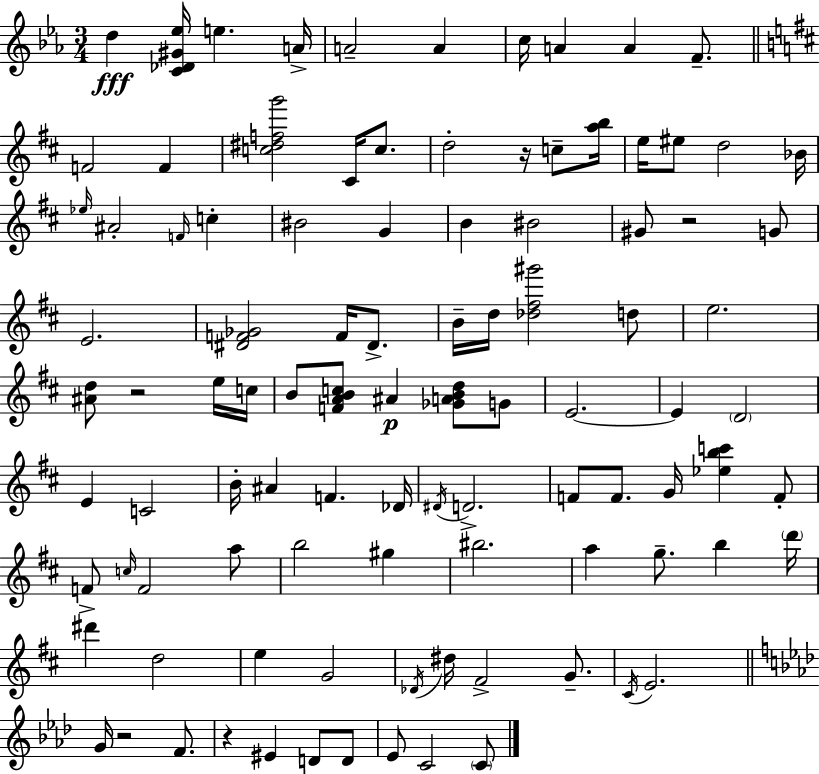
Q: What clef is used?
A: treble